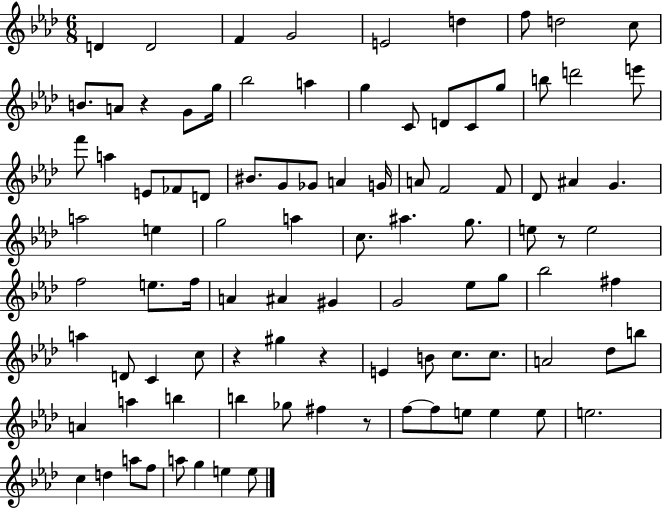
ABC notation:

X:1
T:
M:6/8
L:1/8
K:Ab
=D2 =D4 | F2 G4 | =E4 =d2 | f =d4 c |
=B3/2 =A z2 G g/2 | b4 =a2 | g2 C =D C g | =b =d'4 =e' |
f' =a2 =E _F =D | ^B3/2 G _G =A2 =G/2 | =A F4 F | D ^A2 G3 |
=a4 =e2 | g4 =a2 | c3/2 ^a3 g3/2 | =e z =e4 |
f4 =e3/2 f/2 | =A2 ^A2 ^G2 | G4 e g | b4 ^f2 |
=a2 =D C2 c | z2 ^g2 z2 | =E2 =B c3/2 c3/2 | =A4 d =b |
=A2 =a2 =b2 | =b2 _g ^f2 z | f- f =e =e2 =e | =e6 |
c2 =d2 =a f | =a g2 =e2 =e |]